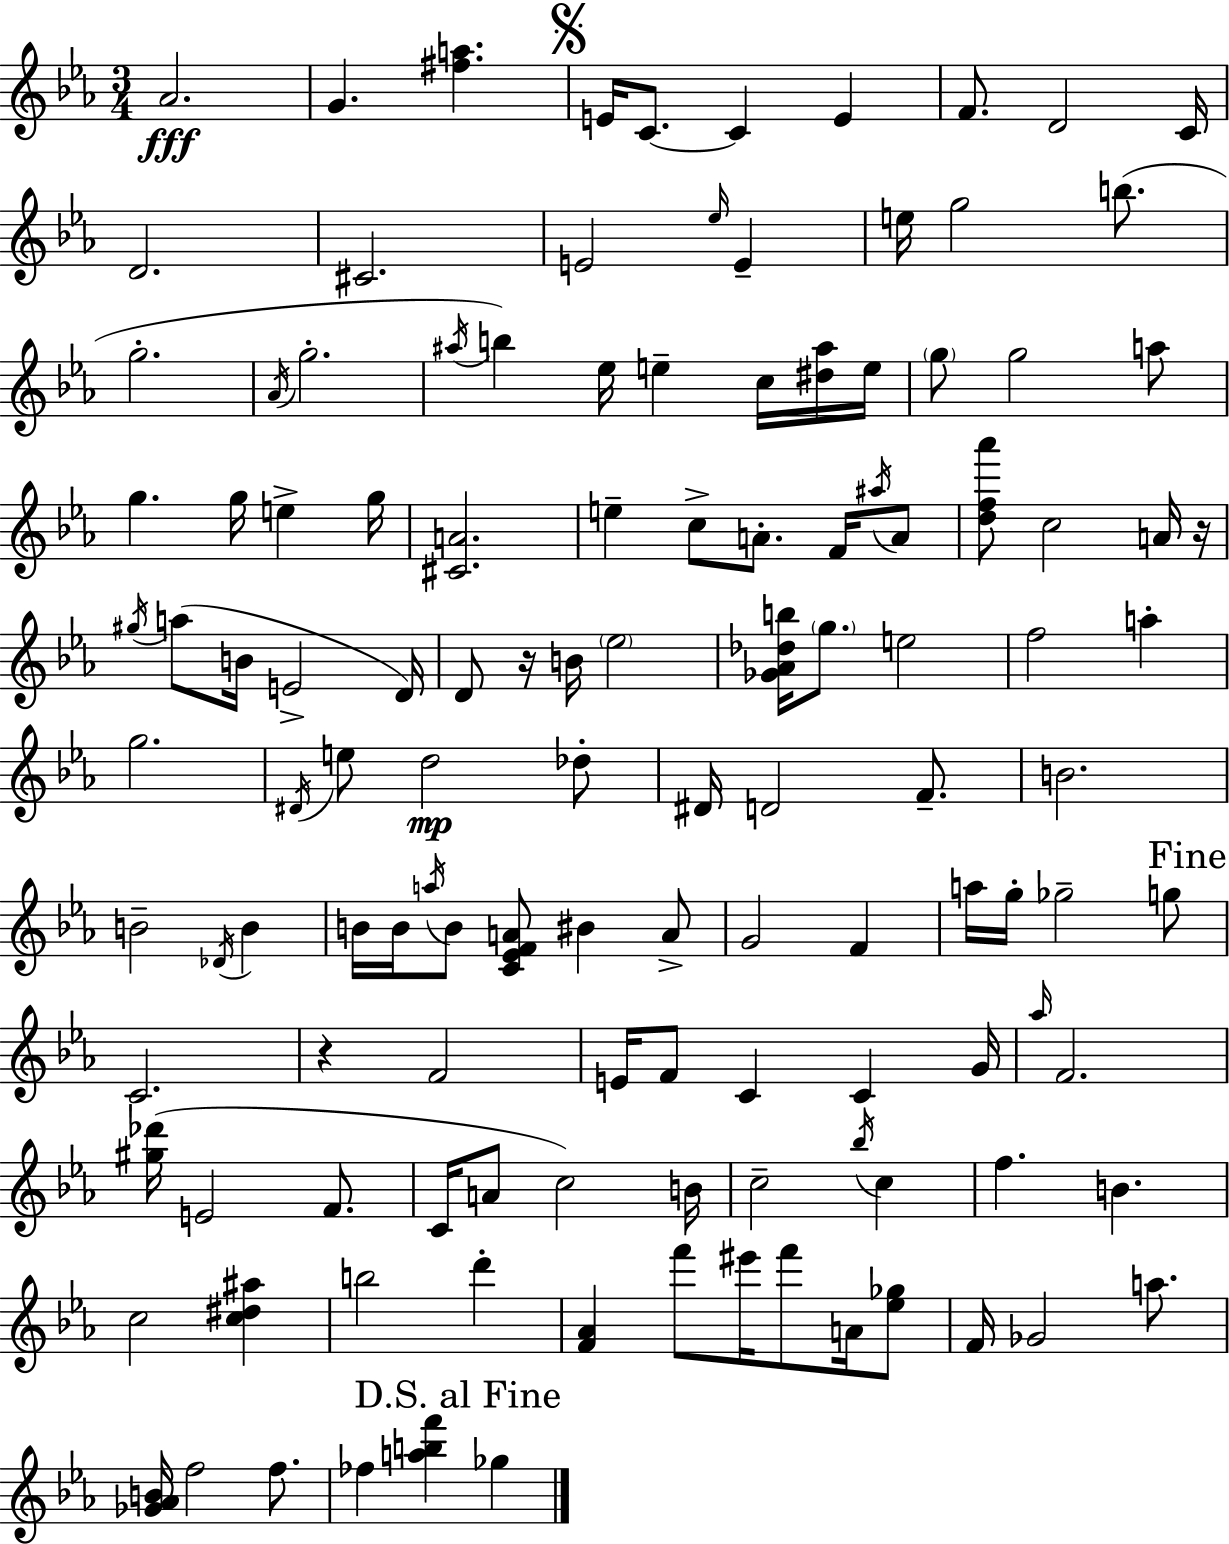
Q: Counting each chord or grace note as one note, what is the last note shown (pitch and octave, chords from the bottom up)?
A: Gb5